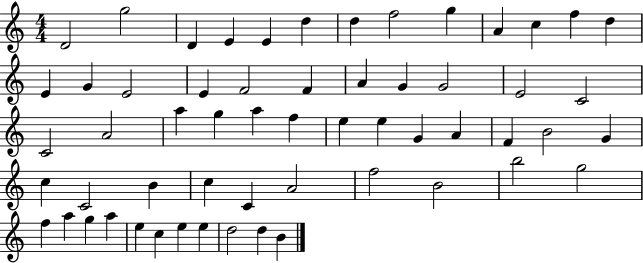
X:1
T:
M:4/4
L:1/8
K:C
D4 g4 | D2 E2 E2 d2 | d2 f4 g2 | A2 c2 f2 d2 |
E2 G2 E4 | E2 F4 F2 | A2 G2 G4 | E4 C4 |
C4 A4 | a2 g2 a2 f2 | e2 e2 G2 A2 | F2 B4 G2 |
c2 C4 B2 | c2 C2 A4 | f4 B4 | b4 g4 |
f2 a2 g2 a2 | e2 c2 e2 e2 | d4 d2 B2 |]